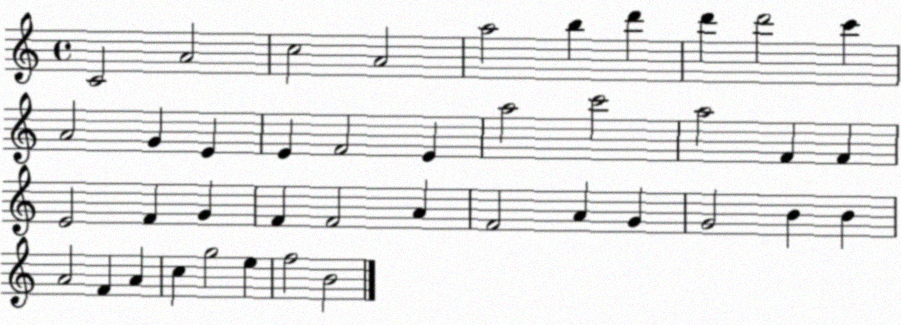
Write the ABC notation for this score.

X:1
T:
M:C
L:1/8
K:C
C4 A4 | c4 A4 | a4 b2 d'2 | d'2 d'4 c'2 |
A4 G2 E2 | E2 F4 E2 | a4 c'4 | a4 F2 F2 |
E4 F2 G2 | F2 F4 A2 | F4 A2 G2 | G4 B2 B2 |
A4 F2 A2 | c2 g4 e2 | f4 B4 |]